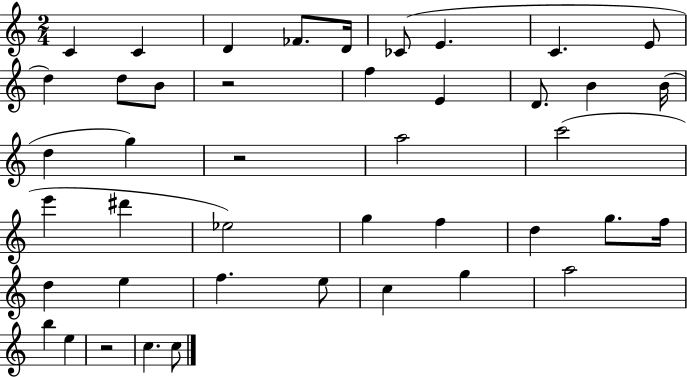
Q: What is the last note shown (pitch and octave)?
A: C5